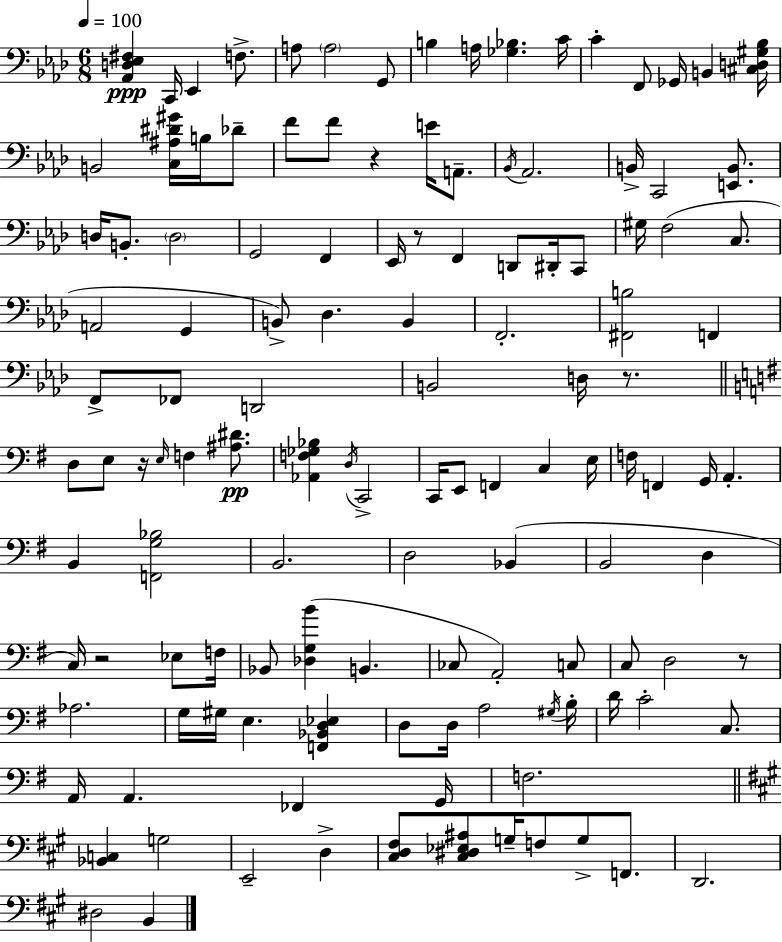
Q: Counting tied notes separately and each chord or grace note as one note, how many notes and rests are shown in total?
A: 127